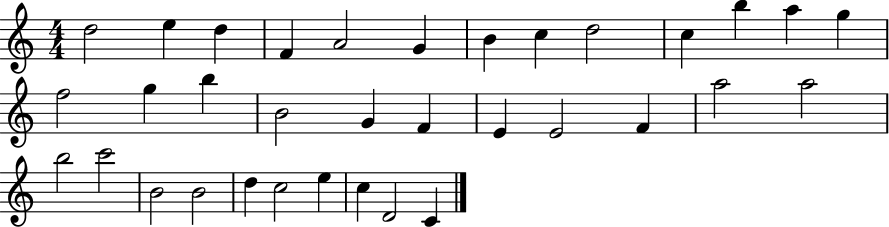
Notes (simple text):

D5/h E5/q D5/q F4/q A4/h G4/q B4/q C5/q D5/h C5/q B5/q A5/q G5/q F5/h G5/q B5/q B4/h G4/q F4/q E4/q E4/h F4/q A5/h A5/h B5/h C6/h B4/h B4/h D5/q C5/h E5/q C5/q D4/h C4/q